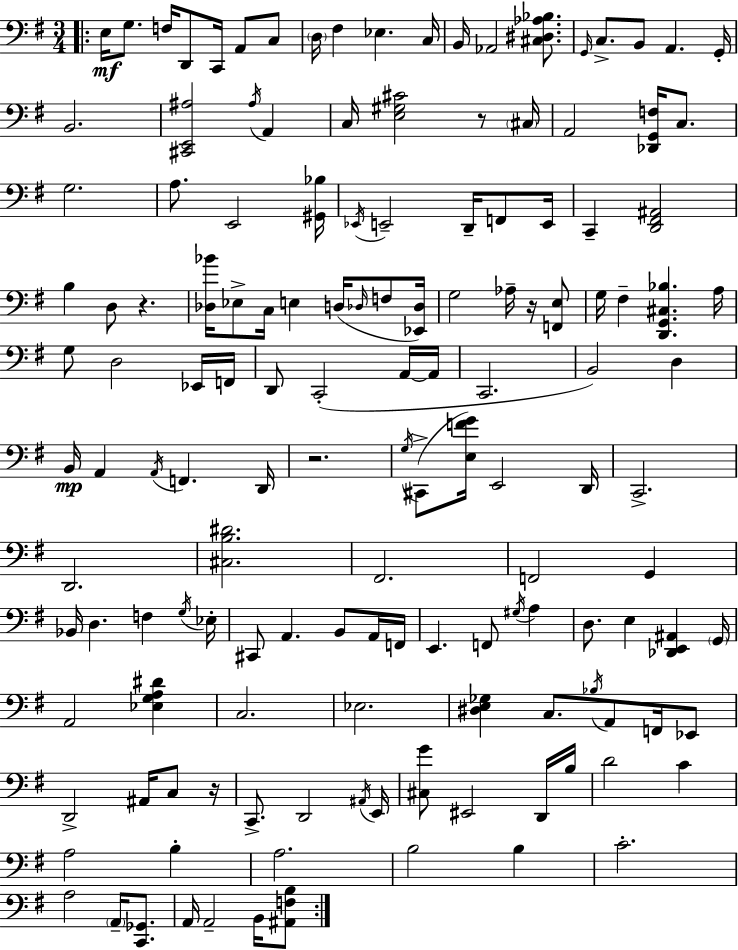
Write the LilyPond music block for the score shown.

{
  \clef bass
  \numericTimeSignature
  \time 3/4
  \key e \minor
  \repeat volta 2 { \bar ".|:" e16\mf g8. f16 d,8 c,16 a,8 c8 | \parenthesize d16 fis4 ees4. c16 | b,16 aes,2 <cis dis aes bes>8. | \grace { g,16 } c8.-> b,8 a,4. g,16-. | \break b,2. | <cis, e, ais>2 \acciaccatura { ais16 } a,4 | c16 <e gis cis'>2 r8 \parenthesize cis16 | a,2 <des, g, f>16 c8. | \break g2. | a8. e,2 <gis, bes>16 | \acciaccatura { ees,16 } e,2-- d,16-- f,8 e,16 | c,4-- <d, fis, ais,>2 | \break b4 d8 r4. | <des bes'>16 ees8-> c16 e4 d16( \grace { des16 } f8 <ees, des>16) | g2 aes16-- r16 <f, e>8 | g16 fis4-- <d, g, cis bes>4. a16 | \break g8 d2 ees,16 f,16 | d,8 c,2-.( a,16~ a,16 | c,2. | b,2) d4 | \break b,16\mp a,4 \acciaccatura { a,16 } f,4. d,16 | r2. | \acciaccatura { g16 }( cis,8-> <e f' g'>16) e,2 d,16 | c,2.-> | \break d,2. | <cis b dis'>2. | fis,2. | f,2 g,4 | \break bes,16 d4. f4 \acciaccatura { g16 } ees16-. | cis,8 a,4. b,8 a,16 f,16 | e,4. f,8 \acciaccatura { gis16 } a4 | d8. e4 <des, e, ais,>4 \parenthesize g,16 | \break a,2 <ees g a dis'>4 | c2. | ees2. | <dis e ges>4 c8. \acciaccatura { bes16 } a,8 f,16 ees,8 | \break d,2-> ais,16 c8 r16 | c,8.-> d,2 \acciaccatura { ais,16 } e,16 | <cis g'>8 eis,2 d,16 b16 | d'2 c'4 | \break a2 b4-. | a2. | b2 b4 | c'2.-. | \break a2 \parenthesize a,16-- <c, ges,>8. | a,16 a,2-- b,16 <ais, f b>8 | }
}